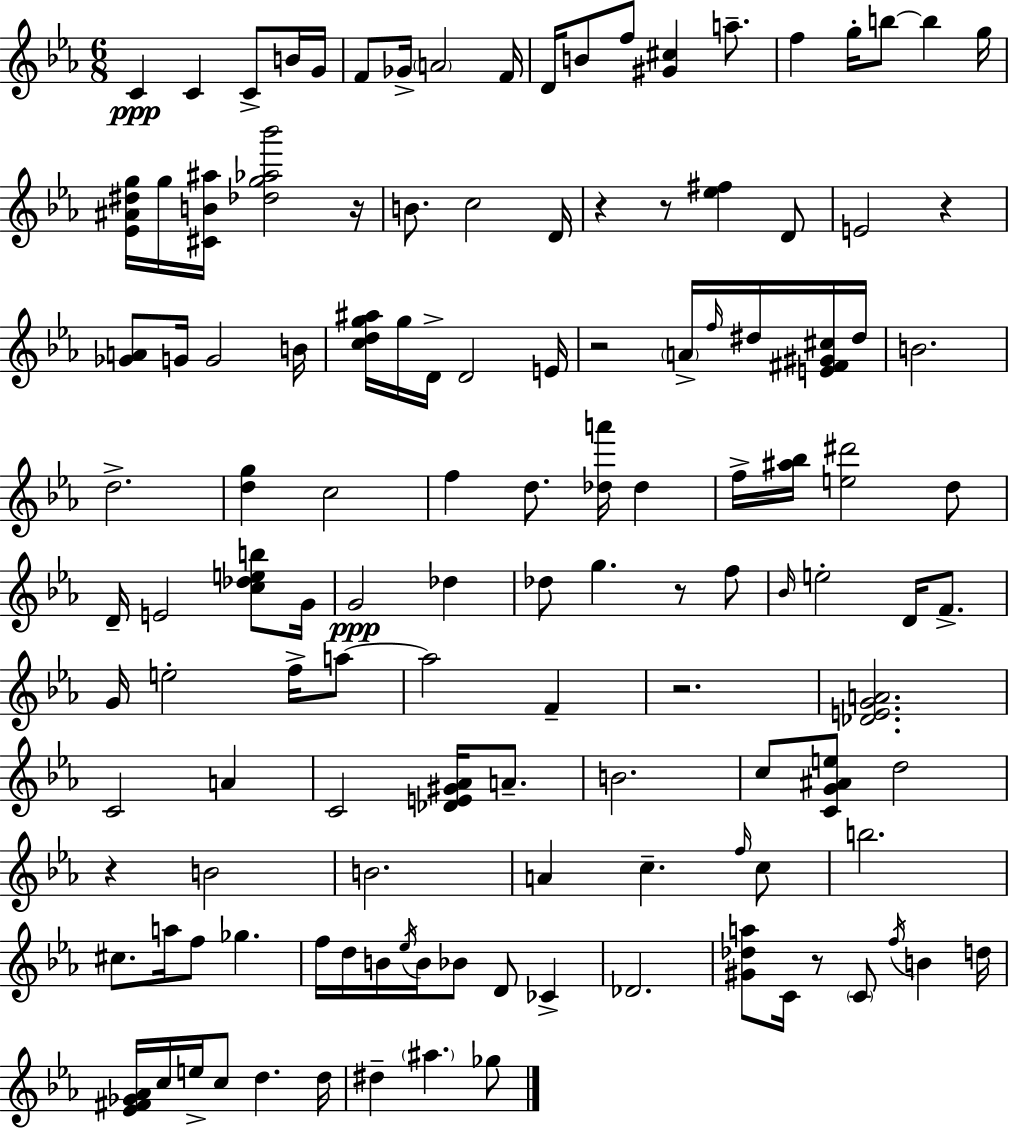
{
  \clef treble
  \numericTimeSignature
  \time 6/8
  \key c \minor
  c'4\ppp c'4 c'8-> b'16 g'16 | f'8 ges'16-> \parenthesize a'2 f'16 | d'16 b'8 f''8 <gis' cis''>4 a''8.-- | f''4 g''16-. b''8~ b''4 g''16 | \break <ees' ais' dis'' g''>16 g''16 <cis' b' ais''>16 <des'' g'' aes'' bes'''>2 r16 | b'8. c''2 d'16 | r4 r8 <ees'' fis''>4 d'8 | e'2 r4 | \break <ges' a'>8 g'16 g'2 b'16 | <c'' d'' g'' ais''>16 g''16 d'16-> d'2 e'16 | r2 \parenthesize a'16-> \grace { f''16 } dis''16 <e' fis' gis' cis''>16 dis''16 | b'2. | \break d''2.-> | <d'' g''>4 c''2 | f''4 d''8. <des'' a'''>16 des''4 | f''16-> <ais'' bes''>16 <e'' dis'''>2 d''8 | \break d'16-- e'2 <c'' des'' e'' b''>8 g'16 | g'2\ppp des''4 | des''8 g''4. r8 f''8 | \grace { bes'16 } e''2-. d'16 f'8.-> | \break g'16 e''2-. f''16-> a''8~ | a''2 f'4-- | r2. | <des' e' g' a'>2. | \break c'2 a'4 | c'2 <des' e' gis' aes'>16 a'8.-- | b'2. | c''8 <c' g' ais' e''>8 d''2 | \break r4 b'2 | b'2. | a'4 c''4.-- \grace { f''16 } c''8 | b''2. | \break cis''8. a''16 f''8 ges''4. | f''16 d''16 b'16 \acciaccatura { ees''16 } b'16 bes'8 d'8 ces'4-> | des'2. | <gis' des'' a''>8 c'16 r8 \parenthesize c'8 \acciaccatura { f''16 } b'4 d''16 | \break <ees' fis' ges' aes'>16 c''16 e''16-> c''8 d''4. d''16 | dis''4-- \parenthesize ais''4. ges''8 | \bar "|."
}